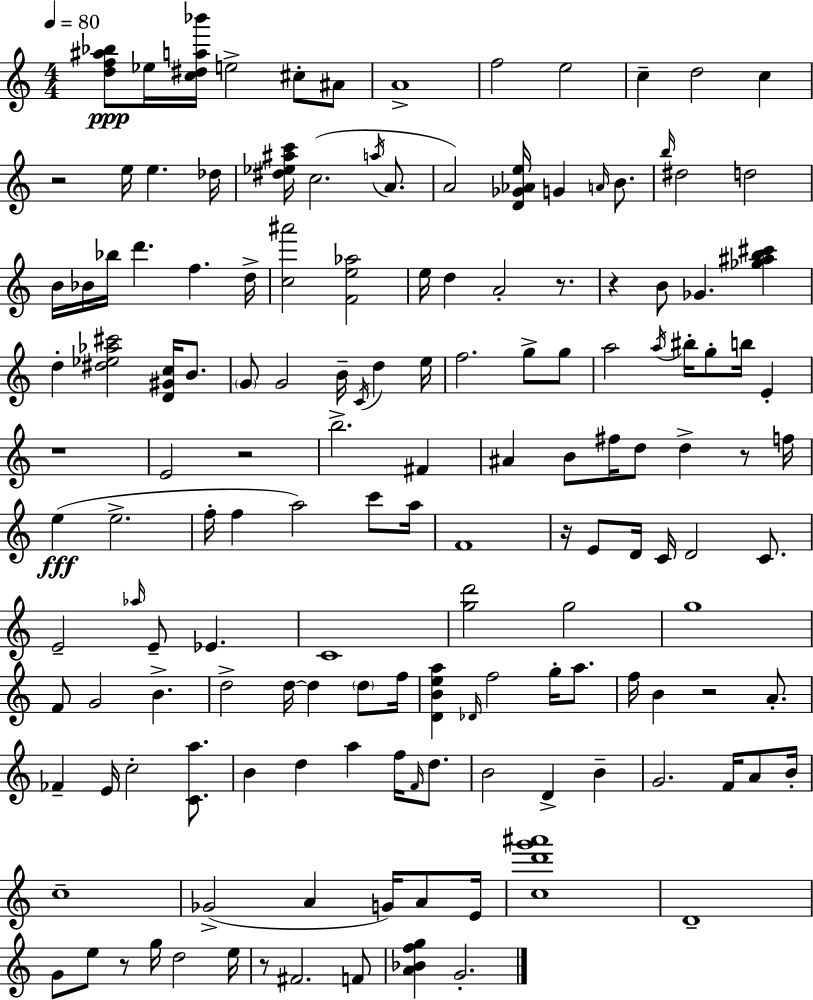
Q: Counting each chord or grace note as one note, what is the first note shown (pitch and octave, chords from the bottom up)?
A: [D5,F5,A#5,Bb5]